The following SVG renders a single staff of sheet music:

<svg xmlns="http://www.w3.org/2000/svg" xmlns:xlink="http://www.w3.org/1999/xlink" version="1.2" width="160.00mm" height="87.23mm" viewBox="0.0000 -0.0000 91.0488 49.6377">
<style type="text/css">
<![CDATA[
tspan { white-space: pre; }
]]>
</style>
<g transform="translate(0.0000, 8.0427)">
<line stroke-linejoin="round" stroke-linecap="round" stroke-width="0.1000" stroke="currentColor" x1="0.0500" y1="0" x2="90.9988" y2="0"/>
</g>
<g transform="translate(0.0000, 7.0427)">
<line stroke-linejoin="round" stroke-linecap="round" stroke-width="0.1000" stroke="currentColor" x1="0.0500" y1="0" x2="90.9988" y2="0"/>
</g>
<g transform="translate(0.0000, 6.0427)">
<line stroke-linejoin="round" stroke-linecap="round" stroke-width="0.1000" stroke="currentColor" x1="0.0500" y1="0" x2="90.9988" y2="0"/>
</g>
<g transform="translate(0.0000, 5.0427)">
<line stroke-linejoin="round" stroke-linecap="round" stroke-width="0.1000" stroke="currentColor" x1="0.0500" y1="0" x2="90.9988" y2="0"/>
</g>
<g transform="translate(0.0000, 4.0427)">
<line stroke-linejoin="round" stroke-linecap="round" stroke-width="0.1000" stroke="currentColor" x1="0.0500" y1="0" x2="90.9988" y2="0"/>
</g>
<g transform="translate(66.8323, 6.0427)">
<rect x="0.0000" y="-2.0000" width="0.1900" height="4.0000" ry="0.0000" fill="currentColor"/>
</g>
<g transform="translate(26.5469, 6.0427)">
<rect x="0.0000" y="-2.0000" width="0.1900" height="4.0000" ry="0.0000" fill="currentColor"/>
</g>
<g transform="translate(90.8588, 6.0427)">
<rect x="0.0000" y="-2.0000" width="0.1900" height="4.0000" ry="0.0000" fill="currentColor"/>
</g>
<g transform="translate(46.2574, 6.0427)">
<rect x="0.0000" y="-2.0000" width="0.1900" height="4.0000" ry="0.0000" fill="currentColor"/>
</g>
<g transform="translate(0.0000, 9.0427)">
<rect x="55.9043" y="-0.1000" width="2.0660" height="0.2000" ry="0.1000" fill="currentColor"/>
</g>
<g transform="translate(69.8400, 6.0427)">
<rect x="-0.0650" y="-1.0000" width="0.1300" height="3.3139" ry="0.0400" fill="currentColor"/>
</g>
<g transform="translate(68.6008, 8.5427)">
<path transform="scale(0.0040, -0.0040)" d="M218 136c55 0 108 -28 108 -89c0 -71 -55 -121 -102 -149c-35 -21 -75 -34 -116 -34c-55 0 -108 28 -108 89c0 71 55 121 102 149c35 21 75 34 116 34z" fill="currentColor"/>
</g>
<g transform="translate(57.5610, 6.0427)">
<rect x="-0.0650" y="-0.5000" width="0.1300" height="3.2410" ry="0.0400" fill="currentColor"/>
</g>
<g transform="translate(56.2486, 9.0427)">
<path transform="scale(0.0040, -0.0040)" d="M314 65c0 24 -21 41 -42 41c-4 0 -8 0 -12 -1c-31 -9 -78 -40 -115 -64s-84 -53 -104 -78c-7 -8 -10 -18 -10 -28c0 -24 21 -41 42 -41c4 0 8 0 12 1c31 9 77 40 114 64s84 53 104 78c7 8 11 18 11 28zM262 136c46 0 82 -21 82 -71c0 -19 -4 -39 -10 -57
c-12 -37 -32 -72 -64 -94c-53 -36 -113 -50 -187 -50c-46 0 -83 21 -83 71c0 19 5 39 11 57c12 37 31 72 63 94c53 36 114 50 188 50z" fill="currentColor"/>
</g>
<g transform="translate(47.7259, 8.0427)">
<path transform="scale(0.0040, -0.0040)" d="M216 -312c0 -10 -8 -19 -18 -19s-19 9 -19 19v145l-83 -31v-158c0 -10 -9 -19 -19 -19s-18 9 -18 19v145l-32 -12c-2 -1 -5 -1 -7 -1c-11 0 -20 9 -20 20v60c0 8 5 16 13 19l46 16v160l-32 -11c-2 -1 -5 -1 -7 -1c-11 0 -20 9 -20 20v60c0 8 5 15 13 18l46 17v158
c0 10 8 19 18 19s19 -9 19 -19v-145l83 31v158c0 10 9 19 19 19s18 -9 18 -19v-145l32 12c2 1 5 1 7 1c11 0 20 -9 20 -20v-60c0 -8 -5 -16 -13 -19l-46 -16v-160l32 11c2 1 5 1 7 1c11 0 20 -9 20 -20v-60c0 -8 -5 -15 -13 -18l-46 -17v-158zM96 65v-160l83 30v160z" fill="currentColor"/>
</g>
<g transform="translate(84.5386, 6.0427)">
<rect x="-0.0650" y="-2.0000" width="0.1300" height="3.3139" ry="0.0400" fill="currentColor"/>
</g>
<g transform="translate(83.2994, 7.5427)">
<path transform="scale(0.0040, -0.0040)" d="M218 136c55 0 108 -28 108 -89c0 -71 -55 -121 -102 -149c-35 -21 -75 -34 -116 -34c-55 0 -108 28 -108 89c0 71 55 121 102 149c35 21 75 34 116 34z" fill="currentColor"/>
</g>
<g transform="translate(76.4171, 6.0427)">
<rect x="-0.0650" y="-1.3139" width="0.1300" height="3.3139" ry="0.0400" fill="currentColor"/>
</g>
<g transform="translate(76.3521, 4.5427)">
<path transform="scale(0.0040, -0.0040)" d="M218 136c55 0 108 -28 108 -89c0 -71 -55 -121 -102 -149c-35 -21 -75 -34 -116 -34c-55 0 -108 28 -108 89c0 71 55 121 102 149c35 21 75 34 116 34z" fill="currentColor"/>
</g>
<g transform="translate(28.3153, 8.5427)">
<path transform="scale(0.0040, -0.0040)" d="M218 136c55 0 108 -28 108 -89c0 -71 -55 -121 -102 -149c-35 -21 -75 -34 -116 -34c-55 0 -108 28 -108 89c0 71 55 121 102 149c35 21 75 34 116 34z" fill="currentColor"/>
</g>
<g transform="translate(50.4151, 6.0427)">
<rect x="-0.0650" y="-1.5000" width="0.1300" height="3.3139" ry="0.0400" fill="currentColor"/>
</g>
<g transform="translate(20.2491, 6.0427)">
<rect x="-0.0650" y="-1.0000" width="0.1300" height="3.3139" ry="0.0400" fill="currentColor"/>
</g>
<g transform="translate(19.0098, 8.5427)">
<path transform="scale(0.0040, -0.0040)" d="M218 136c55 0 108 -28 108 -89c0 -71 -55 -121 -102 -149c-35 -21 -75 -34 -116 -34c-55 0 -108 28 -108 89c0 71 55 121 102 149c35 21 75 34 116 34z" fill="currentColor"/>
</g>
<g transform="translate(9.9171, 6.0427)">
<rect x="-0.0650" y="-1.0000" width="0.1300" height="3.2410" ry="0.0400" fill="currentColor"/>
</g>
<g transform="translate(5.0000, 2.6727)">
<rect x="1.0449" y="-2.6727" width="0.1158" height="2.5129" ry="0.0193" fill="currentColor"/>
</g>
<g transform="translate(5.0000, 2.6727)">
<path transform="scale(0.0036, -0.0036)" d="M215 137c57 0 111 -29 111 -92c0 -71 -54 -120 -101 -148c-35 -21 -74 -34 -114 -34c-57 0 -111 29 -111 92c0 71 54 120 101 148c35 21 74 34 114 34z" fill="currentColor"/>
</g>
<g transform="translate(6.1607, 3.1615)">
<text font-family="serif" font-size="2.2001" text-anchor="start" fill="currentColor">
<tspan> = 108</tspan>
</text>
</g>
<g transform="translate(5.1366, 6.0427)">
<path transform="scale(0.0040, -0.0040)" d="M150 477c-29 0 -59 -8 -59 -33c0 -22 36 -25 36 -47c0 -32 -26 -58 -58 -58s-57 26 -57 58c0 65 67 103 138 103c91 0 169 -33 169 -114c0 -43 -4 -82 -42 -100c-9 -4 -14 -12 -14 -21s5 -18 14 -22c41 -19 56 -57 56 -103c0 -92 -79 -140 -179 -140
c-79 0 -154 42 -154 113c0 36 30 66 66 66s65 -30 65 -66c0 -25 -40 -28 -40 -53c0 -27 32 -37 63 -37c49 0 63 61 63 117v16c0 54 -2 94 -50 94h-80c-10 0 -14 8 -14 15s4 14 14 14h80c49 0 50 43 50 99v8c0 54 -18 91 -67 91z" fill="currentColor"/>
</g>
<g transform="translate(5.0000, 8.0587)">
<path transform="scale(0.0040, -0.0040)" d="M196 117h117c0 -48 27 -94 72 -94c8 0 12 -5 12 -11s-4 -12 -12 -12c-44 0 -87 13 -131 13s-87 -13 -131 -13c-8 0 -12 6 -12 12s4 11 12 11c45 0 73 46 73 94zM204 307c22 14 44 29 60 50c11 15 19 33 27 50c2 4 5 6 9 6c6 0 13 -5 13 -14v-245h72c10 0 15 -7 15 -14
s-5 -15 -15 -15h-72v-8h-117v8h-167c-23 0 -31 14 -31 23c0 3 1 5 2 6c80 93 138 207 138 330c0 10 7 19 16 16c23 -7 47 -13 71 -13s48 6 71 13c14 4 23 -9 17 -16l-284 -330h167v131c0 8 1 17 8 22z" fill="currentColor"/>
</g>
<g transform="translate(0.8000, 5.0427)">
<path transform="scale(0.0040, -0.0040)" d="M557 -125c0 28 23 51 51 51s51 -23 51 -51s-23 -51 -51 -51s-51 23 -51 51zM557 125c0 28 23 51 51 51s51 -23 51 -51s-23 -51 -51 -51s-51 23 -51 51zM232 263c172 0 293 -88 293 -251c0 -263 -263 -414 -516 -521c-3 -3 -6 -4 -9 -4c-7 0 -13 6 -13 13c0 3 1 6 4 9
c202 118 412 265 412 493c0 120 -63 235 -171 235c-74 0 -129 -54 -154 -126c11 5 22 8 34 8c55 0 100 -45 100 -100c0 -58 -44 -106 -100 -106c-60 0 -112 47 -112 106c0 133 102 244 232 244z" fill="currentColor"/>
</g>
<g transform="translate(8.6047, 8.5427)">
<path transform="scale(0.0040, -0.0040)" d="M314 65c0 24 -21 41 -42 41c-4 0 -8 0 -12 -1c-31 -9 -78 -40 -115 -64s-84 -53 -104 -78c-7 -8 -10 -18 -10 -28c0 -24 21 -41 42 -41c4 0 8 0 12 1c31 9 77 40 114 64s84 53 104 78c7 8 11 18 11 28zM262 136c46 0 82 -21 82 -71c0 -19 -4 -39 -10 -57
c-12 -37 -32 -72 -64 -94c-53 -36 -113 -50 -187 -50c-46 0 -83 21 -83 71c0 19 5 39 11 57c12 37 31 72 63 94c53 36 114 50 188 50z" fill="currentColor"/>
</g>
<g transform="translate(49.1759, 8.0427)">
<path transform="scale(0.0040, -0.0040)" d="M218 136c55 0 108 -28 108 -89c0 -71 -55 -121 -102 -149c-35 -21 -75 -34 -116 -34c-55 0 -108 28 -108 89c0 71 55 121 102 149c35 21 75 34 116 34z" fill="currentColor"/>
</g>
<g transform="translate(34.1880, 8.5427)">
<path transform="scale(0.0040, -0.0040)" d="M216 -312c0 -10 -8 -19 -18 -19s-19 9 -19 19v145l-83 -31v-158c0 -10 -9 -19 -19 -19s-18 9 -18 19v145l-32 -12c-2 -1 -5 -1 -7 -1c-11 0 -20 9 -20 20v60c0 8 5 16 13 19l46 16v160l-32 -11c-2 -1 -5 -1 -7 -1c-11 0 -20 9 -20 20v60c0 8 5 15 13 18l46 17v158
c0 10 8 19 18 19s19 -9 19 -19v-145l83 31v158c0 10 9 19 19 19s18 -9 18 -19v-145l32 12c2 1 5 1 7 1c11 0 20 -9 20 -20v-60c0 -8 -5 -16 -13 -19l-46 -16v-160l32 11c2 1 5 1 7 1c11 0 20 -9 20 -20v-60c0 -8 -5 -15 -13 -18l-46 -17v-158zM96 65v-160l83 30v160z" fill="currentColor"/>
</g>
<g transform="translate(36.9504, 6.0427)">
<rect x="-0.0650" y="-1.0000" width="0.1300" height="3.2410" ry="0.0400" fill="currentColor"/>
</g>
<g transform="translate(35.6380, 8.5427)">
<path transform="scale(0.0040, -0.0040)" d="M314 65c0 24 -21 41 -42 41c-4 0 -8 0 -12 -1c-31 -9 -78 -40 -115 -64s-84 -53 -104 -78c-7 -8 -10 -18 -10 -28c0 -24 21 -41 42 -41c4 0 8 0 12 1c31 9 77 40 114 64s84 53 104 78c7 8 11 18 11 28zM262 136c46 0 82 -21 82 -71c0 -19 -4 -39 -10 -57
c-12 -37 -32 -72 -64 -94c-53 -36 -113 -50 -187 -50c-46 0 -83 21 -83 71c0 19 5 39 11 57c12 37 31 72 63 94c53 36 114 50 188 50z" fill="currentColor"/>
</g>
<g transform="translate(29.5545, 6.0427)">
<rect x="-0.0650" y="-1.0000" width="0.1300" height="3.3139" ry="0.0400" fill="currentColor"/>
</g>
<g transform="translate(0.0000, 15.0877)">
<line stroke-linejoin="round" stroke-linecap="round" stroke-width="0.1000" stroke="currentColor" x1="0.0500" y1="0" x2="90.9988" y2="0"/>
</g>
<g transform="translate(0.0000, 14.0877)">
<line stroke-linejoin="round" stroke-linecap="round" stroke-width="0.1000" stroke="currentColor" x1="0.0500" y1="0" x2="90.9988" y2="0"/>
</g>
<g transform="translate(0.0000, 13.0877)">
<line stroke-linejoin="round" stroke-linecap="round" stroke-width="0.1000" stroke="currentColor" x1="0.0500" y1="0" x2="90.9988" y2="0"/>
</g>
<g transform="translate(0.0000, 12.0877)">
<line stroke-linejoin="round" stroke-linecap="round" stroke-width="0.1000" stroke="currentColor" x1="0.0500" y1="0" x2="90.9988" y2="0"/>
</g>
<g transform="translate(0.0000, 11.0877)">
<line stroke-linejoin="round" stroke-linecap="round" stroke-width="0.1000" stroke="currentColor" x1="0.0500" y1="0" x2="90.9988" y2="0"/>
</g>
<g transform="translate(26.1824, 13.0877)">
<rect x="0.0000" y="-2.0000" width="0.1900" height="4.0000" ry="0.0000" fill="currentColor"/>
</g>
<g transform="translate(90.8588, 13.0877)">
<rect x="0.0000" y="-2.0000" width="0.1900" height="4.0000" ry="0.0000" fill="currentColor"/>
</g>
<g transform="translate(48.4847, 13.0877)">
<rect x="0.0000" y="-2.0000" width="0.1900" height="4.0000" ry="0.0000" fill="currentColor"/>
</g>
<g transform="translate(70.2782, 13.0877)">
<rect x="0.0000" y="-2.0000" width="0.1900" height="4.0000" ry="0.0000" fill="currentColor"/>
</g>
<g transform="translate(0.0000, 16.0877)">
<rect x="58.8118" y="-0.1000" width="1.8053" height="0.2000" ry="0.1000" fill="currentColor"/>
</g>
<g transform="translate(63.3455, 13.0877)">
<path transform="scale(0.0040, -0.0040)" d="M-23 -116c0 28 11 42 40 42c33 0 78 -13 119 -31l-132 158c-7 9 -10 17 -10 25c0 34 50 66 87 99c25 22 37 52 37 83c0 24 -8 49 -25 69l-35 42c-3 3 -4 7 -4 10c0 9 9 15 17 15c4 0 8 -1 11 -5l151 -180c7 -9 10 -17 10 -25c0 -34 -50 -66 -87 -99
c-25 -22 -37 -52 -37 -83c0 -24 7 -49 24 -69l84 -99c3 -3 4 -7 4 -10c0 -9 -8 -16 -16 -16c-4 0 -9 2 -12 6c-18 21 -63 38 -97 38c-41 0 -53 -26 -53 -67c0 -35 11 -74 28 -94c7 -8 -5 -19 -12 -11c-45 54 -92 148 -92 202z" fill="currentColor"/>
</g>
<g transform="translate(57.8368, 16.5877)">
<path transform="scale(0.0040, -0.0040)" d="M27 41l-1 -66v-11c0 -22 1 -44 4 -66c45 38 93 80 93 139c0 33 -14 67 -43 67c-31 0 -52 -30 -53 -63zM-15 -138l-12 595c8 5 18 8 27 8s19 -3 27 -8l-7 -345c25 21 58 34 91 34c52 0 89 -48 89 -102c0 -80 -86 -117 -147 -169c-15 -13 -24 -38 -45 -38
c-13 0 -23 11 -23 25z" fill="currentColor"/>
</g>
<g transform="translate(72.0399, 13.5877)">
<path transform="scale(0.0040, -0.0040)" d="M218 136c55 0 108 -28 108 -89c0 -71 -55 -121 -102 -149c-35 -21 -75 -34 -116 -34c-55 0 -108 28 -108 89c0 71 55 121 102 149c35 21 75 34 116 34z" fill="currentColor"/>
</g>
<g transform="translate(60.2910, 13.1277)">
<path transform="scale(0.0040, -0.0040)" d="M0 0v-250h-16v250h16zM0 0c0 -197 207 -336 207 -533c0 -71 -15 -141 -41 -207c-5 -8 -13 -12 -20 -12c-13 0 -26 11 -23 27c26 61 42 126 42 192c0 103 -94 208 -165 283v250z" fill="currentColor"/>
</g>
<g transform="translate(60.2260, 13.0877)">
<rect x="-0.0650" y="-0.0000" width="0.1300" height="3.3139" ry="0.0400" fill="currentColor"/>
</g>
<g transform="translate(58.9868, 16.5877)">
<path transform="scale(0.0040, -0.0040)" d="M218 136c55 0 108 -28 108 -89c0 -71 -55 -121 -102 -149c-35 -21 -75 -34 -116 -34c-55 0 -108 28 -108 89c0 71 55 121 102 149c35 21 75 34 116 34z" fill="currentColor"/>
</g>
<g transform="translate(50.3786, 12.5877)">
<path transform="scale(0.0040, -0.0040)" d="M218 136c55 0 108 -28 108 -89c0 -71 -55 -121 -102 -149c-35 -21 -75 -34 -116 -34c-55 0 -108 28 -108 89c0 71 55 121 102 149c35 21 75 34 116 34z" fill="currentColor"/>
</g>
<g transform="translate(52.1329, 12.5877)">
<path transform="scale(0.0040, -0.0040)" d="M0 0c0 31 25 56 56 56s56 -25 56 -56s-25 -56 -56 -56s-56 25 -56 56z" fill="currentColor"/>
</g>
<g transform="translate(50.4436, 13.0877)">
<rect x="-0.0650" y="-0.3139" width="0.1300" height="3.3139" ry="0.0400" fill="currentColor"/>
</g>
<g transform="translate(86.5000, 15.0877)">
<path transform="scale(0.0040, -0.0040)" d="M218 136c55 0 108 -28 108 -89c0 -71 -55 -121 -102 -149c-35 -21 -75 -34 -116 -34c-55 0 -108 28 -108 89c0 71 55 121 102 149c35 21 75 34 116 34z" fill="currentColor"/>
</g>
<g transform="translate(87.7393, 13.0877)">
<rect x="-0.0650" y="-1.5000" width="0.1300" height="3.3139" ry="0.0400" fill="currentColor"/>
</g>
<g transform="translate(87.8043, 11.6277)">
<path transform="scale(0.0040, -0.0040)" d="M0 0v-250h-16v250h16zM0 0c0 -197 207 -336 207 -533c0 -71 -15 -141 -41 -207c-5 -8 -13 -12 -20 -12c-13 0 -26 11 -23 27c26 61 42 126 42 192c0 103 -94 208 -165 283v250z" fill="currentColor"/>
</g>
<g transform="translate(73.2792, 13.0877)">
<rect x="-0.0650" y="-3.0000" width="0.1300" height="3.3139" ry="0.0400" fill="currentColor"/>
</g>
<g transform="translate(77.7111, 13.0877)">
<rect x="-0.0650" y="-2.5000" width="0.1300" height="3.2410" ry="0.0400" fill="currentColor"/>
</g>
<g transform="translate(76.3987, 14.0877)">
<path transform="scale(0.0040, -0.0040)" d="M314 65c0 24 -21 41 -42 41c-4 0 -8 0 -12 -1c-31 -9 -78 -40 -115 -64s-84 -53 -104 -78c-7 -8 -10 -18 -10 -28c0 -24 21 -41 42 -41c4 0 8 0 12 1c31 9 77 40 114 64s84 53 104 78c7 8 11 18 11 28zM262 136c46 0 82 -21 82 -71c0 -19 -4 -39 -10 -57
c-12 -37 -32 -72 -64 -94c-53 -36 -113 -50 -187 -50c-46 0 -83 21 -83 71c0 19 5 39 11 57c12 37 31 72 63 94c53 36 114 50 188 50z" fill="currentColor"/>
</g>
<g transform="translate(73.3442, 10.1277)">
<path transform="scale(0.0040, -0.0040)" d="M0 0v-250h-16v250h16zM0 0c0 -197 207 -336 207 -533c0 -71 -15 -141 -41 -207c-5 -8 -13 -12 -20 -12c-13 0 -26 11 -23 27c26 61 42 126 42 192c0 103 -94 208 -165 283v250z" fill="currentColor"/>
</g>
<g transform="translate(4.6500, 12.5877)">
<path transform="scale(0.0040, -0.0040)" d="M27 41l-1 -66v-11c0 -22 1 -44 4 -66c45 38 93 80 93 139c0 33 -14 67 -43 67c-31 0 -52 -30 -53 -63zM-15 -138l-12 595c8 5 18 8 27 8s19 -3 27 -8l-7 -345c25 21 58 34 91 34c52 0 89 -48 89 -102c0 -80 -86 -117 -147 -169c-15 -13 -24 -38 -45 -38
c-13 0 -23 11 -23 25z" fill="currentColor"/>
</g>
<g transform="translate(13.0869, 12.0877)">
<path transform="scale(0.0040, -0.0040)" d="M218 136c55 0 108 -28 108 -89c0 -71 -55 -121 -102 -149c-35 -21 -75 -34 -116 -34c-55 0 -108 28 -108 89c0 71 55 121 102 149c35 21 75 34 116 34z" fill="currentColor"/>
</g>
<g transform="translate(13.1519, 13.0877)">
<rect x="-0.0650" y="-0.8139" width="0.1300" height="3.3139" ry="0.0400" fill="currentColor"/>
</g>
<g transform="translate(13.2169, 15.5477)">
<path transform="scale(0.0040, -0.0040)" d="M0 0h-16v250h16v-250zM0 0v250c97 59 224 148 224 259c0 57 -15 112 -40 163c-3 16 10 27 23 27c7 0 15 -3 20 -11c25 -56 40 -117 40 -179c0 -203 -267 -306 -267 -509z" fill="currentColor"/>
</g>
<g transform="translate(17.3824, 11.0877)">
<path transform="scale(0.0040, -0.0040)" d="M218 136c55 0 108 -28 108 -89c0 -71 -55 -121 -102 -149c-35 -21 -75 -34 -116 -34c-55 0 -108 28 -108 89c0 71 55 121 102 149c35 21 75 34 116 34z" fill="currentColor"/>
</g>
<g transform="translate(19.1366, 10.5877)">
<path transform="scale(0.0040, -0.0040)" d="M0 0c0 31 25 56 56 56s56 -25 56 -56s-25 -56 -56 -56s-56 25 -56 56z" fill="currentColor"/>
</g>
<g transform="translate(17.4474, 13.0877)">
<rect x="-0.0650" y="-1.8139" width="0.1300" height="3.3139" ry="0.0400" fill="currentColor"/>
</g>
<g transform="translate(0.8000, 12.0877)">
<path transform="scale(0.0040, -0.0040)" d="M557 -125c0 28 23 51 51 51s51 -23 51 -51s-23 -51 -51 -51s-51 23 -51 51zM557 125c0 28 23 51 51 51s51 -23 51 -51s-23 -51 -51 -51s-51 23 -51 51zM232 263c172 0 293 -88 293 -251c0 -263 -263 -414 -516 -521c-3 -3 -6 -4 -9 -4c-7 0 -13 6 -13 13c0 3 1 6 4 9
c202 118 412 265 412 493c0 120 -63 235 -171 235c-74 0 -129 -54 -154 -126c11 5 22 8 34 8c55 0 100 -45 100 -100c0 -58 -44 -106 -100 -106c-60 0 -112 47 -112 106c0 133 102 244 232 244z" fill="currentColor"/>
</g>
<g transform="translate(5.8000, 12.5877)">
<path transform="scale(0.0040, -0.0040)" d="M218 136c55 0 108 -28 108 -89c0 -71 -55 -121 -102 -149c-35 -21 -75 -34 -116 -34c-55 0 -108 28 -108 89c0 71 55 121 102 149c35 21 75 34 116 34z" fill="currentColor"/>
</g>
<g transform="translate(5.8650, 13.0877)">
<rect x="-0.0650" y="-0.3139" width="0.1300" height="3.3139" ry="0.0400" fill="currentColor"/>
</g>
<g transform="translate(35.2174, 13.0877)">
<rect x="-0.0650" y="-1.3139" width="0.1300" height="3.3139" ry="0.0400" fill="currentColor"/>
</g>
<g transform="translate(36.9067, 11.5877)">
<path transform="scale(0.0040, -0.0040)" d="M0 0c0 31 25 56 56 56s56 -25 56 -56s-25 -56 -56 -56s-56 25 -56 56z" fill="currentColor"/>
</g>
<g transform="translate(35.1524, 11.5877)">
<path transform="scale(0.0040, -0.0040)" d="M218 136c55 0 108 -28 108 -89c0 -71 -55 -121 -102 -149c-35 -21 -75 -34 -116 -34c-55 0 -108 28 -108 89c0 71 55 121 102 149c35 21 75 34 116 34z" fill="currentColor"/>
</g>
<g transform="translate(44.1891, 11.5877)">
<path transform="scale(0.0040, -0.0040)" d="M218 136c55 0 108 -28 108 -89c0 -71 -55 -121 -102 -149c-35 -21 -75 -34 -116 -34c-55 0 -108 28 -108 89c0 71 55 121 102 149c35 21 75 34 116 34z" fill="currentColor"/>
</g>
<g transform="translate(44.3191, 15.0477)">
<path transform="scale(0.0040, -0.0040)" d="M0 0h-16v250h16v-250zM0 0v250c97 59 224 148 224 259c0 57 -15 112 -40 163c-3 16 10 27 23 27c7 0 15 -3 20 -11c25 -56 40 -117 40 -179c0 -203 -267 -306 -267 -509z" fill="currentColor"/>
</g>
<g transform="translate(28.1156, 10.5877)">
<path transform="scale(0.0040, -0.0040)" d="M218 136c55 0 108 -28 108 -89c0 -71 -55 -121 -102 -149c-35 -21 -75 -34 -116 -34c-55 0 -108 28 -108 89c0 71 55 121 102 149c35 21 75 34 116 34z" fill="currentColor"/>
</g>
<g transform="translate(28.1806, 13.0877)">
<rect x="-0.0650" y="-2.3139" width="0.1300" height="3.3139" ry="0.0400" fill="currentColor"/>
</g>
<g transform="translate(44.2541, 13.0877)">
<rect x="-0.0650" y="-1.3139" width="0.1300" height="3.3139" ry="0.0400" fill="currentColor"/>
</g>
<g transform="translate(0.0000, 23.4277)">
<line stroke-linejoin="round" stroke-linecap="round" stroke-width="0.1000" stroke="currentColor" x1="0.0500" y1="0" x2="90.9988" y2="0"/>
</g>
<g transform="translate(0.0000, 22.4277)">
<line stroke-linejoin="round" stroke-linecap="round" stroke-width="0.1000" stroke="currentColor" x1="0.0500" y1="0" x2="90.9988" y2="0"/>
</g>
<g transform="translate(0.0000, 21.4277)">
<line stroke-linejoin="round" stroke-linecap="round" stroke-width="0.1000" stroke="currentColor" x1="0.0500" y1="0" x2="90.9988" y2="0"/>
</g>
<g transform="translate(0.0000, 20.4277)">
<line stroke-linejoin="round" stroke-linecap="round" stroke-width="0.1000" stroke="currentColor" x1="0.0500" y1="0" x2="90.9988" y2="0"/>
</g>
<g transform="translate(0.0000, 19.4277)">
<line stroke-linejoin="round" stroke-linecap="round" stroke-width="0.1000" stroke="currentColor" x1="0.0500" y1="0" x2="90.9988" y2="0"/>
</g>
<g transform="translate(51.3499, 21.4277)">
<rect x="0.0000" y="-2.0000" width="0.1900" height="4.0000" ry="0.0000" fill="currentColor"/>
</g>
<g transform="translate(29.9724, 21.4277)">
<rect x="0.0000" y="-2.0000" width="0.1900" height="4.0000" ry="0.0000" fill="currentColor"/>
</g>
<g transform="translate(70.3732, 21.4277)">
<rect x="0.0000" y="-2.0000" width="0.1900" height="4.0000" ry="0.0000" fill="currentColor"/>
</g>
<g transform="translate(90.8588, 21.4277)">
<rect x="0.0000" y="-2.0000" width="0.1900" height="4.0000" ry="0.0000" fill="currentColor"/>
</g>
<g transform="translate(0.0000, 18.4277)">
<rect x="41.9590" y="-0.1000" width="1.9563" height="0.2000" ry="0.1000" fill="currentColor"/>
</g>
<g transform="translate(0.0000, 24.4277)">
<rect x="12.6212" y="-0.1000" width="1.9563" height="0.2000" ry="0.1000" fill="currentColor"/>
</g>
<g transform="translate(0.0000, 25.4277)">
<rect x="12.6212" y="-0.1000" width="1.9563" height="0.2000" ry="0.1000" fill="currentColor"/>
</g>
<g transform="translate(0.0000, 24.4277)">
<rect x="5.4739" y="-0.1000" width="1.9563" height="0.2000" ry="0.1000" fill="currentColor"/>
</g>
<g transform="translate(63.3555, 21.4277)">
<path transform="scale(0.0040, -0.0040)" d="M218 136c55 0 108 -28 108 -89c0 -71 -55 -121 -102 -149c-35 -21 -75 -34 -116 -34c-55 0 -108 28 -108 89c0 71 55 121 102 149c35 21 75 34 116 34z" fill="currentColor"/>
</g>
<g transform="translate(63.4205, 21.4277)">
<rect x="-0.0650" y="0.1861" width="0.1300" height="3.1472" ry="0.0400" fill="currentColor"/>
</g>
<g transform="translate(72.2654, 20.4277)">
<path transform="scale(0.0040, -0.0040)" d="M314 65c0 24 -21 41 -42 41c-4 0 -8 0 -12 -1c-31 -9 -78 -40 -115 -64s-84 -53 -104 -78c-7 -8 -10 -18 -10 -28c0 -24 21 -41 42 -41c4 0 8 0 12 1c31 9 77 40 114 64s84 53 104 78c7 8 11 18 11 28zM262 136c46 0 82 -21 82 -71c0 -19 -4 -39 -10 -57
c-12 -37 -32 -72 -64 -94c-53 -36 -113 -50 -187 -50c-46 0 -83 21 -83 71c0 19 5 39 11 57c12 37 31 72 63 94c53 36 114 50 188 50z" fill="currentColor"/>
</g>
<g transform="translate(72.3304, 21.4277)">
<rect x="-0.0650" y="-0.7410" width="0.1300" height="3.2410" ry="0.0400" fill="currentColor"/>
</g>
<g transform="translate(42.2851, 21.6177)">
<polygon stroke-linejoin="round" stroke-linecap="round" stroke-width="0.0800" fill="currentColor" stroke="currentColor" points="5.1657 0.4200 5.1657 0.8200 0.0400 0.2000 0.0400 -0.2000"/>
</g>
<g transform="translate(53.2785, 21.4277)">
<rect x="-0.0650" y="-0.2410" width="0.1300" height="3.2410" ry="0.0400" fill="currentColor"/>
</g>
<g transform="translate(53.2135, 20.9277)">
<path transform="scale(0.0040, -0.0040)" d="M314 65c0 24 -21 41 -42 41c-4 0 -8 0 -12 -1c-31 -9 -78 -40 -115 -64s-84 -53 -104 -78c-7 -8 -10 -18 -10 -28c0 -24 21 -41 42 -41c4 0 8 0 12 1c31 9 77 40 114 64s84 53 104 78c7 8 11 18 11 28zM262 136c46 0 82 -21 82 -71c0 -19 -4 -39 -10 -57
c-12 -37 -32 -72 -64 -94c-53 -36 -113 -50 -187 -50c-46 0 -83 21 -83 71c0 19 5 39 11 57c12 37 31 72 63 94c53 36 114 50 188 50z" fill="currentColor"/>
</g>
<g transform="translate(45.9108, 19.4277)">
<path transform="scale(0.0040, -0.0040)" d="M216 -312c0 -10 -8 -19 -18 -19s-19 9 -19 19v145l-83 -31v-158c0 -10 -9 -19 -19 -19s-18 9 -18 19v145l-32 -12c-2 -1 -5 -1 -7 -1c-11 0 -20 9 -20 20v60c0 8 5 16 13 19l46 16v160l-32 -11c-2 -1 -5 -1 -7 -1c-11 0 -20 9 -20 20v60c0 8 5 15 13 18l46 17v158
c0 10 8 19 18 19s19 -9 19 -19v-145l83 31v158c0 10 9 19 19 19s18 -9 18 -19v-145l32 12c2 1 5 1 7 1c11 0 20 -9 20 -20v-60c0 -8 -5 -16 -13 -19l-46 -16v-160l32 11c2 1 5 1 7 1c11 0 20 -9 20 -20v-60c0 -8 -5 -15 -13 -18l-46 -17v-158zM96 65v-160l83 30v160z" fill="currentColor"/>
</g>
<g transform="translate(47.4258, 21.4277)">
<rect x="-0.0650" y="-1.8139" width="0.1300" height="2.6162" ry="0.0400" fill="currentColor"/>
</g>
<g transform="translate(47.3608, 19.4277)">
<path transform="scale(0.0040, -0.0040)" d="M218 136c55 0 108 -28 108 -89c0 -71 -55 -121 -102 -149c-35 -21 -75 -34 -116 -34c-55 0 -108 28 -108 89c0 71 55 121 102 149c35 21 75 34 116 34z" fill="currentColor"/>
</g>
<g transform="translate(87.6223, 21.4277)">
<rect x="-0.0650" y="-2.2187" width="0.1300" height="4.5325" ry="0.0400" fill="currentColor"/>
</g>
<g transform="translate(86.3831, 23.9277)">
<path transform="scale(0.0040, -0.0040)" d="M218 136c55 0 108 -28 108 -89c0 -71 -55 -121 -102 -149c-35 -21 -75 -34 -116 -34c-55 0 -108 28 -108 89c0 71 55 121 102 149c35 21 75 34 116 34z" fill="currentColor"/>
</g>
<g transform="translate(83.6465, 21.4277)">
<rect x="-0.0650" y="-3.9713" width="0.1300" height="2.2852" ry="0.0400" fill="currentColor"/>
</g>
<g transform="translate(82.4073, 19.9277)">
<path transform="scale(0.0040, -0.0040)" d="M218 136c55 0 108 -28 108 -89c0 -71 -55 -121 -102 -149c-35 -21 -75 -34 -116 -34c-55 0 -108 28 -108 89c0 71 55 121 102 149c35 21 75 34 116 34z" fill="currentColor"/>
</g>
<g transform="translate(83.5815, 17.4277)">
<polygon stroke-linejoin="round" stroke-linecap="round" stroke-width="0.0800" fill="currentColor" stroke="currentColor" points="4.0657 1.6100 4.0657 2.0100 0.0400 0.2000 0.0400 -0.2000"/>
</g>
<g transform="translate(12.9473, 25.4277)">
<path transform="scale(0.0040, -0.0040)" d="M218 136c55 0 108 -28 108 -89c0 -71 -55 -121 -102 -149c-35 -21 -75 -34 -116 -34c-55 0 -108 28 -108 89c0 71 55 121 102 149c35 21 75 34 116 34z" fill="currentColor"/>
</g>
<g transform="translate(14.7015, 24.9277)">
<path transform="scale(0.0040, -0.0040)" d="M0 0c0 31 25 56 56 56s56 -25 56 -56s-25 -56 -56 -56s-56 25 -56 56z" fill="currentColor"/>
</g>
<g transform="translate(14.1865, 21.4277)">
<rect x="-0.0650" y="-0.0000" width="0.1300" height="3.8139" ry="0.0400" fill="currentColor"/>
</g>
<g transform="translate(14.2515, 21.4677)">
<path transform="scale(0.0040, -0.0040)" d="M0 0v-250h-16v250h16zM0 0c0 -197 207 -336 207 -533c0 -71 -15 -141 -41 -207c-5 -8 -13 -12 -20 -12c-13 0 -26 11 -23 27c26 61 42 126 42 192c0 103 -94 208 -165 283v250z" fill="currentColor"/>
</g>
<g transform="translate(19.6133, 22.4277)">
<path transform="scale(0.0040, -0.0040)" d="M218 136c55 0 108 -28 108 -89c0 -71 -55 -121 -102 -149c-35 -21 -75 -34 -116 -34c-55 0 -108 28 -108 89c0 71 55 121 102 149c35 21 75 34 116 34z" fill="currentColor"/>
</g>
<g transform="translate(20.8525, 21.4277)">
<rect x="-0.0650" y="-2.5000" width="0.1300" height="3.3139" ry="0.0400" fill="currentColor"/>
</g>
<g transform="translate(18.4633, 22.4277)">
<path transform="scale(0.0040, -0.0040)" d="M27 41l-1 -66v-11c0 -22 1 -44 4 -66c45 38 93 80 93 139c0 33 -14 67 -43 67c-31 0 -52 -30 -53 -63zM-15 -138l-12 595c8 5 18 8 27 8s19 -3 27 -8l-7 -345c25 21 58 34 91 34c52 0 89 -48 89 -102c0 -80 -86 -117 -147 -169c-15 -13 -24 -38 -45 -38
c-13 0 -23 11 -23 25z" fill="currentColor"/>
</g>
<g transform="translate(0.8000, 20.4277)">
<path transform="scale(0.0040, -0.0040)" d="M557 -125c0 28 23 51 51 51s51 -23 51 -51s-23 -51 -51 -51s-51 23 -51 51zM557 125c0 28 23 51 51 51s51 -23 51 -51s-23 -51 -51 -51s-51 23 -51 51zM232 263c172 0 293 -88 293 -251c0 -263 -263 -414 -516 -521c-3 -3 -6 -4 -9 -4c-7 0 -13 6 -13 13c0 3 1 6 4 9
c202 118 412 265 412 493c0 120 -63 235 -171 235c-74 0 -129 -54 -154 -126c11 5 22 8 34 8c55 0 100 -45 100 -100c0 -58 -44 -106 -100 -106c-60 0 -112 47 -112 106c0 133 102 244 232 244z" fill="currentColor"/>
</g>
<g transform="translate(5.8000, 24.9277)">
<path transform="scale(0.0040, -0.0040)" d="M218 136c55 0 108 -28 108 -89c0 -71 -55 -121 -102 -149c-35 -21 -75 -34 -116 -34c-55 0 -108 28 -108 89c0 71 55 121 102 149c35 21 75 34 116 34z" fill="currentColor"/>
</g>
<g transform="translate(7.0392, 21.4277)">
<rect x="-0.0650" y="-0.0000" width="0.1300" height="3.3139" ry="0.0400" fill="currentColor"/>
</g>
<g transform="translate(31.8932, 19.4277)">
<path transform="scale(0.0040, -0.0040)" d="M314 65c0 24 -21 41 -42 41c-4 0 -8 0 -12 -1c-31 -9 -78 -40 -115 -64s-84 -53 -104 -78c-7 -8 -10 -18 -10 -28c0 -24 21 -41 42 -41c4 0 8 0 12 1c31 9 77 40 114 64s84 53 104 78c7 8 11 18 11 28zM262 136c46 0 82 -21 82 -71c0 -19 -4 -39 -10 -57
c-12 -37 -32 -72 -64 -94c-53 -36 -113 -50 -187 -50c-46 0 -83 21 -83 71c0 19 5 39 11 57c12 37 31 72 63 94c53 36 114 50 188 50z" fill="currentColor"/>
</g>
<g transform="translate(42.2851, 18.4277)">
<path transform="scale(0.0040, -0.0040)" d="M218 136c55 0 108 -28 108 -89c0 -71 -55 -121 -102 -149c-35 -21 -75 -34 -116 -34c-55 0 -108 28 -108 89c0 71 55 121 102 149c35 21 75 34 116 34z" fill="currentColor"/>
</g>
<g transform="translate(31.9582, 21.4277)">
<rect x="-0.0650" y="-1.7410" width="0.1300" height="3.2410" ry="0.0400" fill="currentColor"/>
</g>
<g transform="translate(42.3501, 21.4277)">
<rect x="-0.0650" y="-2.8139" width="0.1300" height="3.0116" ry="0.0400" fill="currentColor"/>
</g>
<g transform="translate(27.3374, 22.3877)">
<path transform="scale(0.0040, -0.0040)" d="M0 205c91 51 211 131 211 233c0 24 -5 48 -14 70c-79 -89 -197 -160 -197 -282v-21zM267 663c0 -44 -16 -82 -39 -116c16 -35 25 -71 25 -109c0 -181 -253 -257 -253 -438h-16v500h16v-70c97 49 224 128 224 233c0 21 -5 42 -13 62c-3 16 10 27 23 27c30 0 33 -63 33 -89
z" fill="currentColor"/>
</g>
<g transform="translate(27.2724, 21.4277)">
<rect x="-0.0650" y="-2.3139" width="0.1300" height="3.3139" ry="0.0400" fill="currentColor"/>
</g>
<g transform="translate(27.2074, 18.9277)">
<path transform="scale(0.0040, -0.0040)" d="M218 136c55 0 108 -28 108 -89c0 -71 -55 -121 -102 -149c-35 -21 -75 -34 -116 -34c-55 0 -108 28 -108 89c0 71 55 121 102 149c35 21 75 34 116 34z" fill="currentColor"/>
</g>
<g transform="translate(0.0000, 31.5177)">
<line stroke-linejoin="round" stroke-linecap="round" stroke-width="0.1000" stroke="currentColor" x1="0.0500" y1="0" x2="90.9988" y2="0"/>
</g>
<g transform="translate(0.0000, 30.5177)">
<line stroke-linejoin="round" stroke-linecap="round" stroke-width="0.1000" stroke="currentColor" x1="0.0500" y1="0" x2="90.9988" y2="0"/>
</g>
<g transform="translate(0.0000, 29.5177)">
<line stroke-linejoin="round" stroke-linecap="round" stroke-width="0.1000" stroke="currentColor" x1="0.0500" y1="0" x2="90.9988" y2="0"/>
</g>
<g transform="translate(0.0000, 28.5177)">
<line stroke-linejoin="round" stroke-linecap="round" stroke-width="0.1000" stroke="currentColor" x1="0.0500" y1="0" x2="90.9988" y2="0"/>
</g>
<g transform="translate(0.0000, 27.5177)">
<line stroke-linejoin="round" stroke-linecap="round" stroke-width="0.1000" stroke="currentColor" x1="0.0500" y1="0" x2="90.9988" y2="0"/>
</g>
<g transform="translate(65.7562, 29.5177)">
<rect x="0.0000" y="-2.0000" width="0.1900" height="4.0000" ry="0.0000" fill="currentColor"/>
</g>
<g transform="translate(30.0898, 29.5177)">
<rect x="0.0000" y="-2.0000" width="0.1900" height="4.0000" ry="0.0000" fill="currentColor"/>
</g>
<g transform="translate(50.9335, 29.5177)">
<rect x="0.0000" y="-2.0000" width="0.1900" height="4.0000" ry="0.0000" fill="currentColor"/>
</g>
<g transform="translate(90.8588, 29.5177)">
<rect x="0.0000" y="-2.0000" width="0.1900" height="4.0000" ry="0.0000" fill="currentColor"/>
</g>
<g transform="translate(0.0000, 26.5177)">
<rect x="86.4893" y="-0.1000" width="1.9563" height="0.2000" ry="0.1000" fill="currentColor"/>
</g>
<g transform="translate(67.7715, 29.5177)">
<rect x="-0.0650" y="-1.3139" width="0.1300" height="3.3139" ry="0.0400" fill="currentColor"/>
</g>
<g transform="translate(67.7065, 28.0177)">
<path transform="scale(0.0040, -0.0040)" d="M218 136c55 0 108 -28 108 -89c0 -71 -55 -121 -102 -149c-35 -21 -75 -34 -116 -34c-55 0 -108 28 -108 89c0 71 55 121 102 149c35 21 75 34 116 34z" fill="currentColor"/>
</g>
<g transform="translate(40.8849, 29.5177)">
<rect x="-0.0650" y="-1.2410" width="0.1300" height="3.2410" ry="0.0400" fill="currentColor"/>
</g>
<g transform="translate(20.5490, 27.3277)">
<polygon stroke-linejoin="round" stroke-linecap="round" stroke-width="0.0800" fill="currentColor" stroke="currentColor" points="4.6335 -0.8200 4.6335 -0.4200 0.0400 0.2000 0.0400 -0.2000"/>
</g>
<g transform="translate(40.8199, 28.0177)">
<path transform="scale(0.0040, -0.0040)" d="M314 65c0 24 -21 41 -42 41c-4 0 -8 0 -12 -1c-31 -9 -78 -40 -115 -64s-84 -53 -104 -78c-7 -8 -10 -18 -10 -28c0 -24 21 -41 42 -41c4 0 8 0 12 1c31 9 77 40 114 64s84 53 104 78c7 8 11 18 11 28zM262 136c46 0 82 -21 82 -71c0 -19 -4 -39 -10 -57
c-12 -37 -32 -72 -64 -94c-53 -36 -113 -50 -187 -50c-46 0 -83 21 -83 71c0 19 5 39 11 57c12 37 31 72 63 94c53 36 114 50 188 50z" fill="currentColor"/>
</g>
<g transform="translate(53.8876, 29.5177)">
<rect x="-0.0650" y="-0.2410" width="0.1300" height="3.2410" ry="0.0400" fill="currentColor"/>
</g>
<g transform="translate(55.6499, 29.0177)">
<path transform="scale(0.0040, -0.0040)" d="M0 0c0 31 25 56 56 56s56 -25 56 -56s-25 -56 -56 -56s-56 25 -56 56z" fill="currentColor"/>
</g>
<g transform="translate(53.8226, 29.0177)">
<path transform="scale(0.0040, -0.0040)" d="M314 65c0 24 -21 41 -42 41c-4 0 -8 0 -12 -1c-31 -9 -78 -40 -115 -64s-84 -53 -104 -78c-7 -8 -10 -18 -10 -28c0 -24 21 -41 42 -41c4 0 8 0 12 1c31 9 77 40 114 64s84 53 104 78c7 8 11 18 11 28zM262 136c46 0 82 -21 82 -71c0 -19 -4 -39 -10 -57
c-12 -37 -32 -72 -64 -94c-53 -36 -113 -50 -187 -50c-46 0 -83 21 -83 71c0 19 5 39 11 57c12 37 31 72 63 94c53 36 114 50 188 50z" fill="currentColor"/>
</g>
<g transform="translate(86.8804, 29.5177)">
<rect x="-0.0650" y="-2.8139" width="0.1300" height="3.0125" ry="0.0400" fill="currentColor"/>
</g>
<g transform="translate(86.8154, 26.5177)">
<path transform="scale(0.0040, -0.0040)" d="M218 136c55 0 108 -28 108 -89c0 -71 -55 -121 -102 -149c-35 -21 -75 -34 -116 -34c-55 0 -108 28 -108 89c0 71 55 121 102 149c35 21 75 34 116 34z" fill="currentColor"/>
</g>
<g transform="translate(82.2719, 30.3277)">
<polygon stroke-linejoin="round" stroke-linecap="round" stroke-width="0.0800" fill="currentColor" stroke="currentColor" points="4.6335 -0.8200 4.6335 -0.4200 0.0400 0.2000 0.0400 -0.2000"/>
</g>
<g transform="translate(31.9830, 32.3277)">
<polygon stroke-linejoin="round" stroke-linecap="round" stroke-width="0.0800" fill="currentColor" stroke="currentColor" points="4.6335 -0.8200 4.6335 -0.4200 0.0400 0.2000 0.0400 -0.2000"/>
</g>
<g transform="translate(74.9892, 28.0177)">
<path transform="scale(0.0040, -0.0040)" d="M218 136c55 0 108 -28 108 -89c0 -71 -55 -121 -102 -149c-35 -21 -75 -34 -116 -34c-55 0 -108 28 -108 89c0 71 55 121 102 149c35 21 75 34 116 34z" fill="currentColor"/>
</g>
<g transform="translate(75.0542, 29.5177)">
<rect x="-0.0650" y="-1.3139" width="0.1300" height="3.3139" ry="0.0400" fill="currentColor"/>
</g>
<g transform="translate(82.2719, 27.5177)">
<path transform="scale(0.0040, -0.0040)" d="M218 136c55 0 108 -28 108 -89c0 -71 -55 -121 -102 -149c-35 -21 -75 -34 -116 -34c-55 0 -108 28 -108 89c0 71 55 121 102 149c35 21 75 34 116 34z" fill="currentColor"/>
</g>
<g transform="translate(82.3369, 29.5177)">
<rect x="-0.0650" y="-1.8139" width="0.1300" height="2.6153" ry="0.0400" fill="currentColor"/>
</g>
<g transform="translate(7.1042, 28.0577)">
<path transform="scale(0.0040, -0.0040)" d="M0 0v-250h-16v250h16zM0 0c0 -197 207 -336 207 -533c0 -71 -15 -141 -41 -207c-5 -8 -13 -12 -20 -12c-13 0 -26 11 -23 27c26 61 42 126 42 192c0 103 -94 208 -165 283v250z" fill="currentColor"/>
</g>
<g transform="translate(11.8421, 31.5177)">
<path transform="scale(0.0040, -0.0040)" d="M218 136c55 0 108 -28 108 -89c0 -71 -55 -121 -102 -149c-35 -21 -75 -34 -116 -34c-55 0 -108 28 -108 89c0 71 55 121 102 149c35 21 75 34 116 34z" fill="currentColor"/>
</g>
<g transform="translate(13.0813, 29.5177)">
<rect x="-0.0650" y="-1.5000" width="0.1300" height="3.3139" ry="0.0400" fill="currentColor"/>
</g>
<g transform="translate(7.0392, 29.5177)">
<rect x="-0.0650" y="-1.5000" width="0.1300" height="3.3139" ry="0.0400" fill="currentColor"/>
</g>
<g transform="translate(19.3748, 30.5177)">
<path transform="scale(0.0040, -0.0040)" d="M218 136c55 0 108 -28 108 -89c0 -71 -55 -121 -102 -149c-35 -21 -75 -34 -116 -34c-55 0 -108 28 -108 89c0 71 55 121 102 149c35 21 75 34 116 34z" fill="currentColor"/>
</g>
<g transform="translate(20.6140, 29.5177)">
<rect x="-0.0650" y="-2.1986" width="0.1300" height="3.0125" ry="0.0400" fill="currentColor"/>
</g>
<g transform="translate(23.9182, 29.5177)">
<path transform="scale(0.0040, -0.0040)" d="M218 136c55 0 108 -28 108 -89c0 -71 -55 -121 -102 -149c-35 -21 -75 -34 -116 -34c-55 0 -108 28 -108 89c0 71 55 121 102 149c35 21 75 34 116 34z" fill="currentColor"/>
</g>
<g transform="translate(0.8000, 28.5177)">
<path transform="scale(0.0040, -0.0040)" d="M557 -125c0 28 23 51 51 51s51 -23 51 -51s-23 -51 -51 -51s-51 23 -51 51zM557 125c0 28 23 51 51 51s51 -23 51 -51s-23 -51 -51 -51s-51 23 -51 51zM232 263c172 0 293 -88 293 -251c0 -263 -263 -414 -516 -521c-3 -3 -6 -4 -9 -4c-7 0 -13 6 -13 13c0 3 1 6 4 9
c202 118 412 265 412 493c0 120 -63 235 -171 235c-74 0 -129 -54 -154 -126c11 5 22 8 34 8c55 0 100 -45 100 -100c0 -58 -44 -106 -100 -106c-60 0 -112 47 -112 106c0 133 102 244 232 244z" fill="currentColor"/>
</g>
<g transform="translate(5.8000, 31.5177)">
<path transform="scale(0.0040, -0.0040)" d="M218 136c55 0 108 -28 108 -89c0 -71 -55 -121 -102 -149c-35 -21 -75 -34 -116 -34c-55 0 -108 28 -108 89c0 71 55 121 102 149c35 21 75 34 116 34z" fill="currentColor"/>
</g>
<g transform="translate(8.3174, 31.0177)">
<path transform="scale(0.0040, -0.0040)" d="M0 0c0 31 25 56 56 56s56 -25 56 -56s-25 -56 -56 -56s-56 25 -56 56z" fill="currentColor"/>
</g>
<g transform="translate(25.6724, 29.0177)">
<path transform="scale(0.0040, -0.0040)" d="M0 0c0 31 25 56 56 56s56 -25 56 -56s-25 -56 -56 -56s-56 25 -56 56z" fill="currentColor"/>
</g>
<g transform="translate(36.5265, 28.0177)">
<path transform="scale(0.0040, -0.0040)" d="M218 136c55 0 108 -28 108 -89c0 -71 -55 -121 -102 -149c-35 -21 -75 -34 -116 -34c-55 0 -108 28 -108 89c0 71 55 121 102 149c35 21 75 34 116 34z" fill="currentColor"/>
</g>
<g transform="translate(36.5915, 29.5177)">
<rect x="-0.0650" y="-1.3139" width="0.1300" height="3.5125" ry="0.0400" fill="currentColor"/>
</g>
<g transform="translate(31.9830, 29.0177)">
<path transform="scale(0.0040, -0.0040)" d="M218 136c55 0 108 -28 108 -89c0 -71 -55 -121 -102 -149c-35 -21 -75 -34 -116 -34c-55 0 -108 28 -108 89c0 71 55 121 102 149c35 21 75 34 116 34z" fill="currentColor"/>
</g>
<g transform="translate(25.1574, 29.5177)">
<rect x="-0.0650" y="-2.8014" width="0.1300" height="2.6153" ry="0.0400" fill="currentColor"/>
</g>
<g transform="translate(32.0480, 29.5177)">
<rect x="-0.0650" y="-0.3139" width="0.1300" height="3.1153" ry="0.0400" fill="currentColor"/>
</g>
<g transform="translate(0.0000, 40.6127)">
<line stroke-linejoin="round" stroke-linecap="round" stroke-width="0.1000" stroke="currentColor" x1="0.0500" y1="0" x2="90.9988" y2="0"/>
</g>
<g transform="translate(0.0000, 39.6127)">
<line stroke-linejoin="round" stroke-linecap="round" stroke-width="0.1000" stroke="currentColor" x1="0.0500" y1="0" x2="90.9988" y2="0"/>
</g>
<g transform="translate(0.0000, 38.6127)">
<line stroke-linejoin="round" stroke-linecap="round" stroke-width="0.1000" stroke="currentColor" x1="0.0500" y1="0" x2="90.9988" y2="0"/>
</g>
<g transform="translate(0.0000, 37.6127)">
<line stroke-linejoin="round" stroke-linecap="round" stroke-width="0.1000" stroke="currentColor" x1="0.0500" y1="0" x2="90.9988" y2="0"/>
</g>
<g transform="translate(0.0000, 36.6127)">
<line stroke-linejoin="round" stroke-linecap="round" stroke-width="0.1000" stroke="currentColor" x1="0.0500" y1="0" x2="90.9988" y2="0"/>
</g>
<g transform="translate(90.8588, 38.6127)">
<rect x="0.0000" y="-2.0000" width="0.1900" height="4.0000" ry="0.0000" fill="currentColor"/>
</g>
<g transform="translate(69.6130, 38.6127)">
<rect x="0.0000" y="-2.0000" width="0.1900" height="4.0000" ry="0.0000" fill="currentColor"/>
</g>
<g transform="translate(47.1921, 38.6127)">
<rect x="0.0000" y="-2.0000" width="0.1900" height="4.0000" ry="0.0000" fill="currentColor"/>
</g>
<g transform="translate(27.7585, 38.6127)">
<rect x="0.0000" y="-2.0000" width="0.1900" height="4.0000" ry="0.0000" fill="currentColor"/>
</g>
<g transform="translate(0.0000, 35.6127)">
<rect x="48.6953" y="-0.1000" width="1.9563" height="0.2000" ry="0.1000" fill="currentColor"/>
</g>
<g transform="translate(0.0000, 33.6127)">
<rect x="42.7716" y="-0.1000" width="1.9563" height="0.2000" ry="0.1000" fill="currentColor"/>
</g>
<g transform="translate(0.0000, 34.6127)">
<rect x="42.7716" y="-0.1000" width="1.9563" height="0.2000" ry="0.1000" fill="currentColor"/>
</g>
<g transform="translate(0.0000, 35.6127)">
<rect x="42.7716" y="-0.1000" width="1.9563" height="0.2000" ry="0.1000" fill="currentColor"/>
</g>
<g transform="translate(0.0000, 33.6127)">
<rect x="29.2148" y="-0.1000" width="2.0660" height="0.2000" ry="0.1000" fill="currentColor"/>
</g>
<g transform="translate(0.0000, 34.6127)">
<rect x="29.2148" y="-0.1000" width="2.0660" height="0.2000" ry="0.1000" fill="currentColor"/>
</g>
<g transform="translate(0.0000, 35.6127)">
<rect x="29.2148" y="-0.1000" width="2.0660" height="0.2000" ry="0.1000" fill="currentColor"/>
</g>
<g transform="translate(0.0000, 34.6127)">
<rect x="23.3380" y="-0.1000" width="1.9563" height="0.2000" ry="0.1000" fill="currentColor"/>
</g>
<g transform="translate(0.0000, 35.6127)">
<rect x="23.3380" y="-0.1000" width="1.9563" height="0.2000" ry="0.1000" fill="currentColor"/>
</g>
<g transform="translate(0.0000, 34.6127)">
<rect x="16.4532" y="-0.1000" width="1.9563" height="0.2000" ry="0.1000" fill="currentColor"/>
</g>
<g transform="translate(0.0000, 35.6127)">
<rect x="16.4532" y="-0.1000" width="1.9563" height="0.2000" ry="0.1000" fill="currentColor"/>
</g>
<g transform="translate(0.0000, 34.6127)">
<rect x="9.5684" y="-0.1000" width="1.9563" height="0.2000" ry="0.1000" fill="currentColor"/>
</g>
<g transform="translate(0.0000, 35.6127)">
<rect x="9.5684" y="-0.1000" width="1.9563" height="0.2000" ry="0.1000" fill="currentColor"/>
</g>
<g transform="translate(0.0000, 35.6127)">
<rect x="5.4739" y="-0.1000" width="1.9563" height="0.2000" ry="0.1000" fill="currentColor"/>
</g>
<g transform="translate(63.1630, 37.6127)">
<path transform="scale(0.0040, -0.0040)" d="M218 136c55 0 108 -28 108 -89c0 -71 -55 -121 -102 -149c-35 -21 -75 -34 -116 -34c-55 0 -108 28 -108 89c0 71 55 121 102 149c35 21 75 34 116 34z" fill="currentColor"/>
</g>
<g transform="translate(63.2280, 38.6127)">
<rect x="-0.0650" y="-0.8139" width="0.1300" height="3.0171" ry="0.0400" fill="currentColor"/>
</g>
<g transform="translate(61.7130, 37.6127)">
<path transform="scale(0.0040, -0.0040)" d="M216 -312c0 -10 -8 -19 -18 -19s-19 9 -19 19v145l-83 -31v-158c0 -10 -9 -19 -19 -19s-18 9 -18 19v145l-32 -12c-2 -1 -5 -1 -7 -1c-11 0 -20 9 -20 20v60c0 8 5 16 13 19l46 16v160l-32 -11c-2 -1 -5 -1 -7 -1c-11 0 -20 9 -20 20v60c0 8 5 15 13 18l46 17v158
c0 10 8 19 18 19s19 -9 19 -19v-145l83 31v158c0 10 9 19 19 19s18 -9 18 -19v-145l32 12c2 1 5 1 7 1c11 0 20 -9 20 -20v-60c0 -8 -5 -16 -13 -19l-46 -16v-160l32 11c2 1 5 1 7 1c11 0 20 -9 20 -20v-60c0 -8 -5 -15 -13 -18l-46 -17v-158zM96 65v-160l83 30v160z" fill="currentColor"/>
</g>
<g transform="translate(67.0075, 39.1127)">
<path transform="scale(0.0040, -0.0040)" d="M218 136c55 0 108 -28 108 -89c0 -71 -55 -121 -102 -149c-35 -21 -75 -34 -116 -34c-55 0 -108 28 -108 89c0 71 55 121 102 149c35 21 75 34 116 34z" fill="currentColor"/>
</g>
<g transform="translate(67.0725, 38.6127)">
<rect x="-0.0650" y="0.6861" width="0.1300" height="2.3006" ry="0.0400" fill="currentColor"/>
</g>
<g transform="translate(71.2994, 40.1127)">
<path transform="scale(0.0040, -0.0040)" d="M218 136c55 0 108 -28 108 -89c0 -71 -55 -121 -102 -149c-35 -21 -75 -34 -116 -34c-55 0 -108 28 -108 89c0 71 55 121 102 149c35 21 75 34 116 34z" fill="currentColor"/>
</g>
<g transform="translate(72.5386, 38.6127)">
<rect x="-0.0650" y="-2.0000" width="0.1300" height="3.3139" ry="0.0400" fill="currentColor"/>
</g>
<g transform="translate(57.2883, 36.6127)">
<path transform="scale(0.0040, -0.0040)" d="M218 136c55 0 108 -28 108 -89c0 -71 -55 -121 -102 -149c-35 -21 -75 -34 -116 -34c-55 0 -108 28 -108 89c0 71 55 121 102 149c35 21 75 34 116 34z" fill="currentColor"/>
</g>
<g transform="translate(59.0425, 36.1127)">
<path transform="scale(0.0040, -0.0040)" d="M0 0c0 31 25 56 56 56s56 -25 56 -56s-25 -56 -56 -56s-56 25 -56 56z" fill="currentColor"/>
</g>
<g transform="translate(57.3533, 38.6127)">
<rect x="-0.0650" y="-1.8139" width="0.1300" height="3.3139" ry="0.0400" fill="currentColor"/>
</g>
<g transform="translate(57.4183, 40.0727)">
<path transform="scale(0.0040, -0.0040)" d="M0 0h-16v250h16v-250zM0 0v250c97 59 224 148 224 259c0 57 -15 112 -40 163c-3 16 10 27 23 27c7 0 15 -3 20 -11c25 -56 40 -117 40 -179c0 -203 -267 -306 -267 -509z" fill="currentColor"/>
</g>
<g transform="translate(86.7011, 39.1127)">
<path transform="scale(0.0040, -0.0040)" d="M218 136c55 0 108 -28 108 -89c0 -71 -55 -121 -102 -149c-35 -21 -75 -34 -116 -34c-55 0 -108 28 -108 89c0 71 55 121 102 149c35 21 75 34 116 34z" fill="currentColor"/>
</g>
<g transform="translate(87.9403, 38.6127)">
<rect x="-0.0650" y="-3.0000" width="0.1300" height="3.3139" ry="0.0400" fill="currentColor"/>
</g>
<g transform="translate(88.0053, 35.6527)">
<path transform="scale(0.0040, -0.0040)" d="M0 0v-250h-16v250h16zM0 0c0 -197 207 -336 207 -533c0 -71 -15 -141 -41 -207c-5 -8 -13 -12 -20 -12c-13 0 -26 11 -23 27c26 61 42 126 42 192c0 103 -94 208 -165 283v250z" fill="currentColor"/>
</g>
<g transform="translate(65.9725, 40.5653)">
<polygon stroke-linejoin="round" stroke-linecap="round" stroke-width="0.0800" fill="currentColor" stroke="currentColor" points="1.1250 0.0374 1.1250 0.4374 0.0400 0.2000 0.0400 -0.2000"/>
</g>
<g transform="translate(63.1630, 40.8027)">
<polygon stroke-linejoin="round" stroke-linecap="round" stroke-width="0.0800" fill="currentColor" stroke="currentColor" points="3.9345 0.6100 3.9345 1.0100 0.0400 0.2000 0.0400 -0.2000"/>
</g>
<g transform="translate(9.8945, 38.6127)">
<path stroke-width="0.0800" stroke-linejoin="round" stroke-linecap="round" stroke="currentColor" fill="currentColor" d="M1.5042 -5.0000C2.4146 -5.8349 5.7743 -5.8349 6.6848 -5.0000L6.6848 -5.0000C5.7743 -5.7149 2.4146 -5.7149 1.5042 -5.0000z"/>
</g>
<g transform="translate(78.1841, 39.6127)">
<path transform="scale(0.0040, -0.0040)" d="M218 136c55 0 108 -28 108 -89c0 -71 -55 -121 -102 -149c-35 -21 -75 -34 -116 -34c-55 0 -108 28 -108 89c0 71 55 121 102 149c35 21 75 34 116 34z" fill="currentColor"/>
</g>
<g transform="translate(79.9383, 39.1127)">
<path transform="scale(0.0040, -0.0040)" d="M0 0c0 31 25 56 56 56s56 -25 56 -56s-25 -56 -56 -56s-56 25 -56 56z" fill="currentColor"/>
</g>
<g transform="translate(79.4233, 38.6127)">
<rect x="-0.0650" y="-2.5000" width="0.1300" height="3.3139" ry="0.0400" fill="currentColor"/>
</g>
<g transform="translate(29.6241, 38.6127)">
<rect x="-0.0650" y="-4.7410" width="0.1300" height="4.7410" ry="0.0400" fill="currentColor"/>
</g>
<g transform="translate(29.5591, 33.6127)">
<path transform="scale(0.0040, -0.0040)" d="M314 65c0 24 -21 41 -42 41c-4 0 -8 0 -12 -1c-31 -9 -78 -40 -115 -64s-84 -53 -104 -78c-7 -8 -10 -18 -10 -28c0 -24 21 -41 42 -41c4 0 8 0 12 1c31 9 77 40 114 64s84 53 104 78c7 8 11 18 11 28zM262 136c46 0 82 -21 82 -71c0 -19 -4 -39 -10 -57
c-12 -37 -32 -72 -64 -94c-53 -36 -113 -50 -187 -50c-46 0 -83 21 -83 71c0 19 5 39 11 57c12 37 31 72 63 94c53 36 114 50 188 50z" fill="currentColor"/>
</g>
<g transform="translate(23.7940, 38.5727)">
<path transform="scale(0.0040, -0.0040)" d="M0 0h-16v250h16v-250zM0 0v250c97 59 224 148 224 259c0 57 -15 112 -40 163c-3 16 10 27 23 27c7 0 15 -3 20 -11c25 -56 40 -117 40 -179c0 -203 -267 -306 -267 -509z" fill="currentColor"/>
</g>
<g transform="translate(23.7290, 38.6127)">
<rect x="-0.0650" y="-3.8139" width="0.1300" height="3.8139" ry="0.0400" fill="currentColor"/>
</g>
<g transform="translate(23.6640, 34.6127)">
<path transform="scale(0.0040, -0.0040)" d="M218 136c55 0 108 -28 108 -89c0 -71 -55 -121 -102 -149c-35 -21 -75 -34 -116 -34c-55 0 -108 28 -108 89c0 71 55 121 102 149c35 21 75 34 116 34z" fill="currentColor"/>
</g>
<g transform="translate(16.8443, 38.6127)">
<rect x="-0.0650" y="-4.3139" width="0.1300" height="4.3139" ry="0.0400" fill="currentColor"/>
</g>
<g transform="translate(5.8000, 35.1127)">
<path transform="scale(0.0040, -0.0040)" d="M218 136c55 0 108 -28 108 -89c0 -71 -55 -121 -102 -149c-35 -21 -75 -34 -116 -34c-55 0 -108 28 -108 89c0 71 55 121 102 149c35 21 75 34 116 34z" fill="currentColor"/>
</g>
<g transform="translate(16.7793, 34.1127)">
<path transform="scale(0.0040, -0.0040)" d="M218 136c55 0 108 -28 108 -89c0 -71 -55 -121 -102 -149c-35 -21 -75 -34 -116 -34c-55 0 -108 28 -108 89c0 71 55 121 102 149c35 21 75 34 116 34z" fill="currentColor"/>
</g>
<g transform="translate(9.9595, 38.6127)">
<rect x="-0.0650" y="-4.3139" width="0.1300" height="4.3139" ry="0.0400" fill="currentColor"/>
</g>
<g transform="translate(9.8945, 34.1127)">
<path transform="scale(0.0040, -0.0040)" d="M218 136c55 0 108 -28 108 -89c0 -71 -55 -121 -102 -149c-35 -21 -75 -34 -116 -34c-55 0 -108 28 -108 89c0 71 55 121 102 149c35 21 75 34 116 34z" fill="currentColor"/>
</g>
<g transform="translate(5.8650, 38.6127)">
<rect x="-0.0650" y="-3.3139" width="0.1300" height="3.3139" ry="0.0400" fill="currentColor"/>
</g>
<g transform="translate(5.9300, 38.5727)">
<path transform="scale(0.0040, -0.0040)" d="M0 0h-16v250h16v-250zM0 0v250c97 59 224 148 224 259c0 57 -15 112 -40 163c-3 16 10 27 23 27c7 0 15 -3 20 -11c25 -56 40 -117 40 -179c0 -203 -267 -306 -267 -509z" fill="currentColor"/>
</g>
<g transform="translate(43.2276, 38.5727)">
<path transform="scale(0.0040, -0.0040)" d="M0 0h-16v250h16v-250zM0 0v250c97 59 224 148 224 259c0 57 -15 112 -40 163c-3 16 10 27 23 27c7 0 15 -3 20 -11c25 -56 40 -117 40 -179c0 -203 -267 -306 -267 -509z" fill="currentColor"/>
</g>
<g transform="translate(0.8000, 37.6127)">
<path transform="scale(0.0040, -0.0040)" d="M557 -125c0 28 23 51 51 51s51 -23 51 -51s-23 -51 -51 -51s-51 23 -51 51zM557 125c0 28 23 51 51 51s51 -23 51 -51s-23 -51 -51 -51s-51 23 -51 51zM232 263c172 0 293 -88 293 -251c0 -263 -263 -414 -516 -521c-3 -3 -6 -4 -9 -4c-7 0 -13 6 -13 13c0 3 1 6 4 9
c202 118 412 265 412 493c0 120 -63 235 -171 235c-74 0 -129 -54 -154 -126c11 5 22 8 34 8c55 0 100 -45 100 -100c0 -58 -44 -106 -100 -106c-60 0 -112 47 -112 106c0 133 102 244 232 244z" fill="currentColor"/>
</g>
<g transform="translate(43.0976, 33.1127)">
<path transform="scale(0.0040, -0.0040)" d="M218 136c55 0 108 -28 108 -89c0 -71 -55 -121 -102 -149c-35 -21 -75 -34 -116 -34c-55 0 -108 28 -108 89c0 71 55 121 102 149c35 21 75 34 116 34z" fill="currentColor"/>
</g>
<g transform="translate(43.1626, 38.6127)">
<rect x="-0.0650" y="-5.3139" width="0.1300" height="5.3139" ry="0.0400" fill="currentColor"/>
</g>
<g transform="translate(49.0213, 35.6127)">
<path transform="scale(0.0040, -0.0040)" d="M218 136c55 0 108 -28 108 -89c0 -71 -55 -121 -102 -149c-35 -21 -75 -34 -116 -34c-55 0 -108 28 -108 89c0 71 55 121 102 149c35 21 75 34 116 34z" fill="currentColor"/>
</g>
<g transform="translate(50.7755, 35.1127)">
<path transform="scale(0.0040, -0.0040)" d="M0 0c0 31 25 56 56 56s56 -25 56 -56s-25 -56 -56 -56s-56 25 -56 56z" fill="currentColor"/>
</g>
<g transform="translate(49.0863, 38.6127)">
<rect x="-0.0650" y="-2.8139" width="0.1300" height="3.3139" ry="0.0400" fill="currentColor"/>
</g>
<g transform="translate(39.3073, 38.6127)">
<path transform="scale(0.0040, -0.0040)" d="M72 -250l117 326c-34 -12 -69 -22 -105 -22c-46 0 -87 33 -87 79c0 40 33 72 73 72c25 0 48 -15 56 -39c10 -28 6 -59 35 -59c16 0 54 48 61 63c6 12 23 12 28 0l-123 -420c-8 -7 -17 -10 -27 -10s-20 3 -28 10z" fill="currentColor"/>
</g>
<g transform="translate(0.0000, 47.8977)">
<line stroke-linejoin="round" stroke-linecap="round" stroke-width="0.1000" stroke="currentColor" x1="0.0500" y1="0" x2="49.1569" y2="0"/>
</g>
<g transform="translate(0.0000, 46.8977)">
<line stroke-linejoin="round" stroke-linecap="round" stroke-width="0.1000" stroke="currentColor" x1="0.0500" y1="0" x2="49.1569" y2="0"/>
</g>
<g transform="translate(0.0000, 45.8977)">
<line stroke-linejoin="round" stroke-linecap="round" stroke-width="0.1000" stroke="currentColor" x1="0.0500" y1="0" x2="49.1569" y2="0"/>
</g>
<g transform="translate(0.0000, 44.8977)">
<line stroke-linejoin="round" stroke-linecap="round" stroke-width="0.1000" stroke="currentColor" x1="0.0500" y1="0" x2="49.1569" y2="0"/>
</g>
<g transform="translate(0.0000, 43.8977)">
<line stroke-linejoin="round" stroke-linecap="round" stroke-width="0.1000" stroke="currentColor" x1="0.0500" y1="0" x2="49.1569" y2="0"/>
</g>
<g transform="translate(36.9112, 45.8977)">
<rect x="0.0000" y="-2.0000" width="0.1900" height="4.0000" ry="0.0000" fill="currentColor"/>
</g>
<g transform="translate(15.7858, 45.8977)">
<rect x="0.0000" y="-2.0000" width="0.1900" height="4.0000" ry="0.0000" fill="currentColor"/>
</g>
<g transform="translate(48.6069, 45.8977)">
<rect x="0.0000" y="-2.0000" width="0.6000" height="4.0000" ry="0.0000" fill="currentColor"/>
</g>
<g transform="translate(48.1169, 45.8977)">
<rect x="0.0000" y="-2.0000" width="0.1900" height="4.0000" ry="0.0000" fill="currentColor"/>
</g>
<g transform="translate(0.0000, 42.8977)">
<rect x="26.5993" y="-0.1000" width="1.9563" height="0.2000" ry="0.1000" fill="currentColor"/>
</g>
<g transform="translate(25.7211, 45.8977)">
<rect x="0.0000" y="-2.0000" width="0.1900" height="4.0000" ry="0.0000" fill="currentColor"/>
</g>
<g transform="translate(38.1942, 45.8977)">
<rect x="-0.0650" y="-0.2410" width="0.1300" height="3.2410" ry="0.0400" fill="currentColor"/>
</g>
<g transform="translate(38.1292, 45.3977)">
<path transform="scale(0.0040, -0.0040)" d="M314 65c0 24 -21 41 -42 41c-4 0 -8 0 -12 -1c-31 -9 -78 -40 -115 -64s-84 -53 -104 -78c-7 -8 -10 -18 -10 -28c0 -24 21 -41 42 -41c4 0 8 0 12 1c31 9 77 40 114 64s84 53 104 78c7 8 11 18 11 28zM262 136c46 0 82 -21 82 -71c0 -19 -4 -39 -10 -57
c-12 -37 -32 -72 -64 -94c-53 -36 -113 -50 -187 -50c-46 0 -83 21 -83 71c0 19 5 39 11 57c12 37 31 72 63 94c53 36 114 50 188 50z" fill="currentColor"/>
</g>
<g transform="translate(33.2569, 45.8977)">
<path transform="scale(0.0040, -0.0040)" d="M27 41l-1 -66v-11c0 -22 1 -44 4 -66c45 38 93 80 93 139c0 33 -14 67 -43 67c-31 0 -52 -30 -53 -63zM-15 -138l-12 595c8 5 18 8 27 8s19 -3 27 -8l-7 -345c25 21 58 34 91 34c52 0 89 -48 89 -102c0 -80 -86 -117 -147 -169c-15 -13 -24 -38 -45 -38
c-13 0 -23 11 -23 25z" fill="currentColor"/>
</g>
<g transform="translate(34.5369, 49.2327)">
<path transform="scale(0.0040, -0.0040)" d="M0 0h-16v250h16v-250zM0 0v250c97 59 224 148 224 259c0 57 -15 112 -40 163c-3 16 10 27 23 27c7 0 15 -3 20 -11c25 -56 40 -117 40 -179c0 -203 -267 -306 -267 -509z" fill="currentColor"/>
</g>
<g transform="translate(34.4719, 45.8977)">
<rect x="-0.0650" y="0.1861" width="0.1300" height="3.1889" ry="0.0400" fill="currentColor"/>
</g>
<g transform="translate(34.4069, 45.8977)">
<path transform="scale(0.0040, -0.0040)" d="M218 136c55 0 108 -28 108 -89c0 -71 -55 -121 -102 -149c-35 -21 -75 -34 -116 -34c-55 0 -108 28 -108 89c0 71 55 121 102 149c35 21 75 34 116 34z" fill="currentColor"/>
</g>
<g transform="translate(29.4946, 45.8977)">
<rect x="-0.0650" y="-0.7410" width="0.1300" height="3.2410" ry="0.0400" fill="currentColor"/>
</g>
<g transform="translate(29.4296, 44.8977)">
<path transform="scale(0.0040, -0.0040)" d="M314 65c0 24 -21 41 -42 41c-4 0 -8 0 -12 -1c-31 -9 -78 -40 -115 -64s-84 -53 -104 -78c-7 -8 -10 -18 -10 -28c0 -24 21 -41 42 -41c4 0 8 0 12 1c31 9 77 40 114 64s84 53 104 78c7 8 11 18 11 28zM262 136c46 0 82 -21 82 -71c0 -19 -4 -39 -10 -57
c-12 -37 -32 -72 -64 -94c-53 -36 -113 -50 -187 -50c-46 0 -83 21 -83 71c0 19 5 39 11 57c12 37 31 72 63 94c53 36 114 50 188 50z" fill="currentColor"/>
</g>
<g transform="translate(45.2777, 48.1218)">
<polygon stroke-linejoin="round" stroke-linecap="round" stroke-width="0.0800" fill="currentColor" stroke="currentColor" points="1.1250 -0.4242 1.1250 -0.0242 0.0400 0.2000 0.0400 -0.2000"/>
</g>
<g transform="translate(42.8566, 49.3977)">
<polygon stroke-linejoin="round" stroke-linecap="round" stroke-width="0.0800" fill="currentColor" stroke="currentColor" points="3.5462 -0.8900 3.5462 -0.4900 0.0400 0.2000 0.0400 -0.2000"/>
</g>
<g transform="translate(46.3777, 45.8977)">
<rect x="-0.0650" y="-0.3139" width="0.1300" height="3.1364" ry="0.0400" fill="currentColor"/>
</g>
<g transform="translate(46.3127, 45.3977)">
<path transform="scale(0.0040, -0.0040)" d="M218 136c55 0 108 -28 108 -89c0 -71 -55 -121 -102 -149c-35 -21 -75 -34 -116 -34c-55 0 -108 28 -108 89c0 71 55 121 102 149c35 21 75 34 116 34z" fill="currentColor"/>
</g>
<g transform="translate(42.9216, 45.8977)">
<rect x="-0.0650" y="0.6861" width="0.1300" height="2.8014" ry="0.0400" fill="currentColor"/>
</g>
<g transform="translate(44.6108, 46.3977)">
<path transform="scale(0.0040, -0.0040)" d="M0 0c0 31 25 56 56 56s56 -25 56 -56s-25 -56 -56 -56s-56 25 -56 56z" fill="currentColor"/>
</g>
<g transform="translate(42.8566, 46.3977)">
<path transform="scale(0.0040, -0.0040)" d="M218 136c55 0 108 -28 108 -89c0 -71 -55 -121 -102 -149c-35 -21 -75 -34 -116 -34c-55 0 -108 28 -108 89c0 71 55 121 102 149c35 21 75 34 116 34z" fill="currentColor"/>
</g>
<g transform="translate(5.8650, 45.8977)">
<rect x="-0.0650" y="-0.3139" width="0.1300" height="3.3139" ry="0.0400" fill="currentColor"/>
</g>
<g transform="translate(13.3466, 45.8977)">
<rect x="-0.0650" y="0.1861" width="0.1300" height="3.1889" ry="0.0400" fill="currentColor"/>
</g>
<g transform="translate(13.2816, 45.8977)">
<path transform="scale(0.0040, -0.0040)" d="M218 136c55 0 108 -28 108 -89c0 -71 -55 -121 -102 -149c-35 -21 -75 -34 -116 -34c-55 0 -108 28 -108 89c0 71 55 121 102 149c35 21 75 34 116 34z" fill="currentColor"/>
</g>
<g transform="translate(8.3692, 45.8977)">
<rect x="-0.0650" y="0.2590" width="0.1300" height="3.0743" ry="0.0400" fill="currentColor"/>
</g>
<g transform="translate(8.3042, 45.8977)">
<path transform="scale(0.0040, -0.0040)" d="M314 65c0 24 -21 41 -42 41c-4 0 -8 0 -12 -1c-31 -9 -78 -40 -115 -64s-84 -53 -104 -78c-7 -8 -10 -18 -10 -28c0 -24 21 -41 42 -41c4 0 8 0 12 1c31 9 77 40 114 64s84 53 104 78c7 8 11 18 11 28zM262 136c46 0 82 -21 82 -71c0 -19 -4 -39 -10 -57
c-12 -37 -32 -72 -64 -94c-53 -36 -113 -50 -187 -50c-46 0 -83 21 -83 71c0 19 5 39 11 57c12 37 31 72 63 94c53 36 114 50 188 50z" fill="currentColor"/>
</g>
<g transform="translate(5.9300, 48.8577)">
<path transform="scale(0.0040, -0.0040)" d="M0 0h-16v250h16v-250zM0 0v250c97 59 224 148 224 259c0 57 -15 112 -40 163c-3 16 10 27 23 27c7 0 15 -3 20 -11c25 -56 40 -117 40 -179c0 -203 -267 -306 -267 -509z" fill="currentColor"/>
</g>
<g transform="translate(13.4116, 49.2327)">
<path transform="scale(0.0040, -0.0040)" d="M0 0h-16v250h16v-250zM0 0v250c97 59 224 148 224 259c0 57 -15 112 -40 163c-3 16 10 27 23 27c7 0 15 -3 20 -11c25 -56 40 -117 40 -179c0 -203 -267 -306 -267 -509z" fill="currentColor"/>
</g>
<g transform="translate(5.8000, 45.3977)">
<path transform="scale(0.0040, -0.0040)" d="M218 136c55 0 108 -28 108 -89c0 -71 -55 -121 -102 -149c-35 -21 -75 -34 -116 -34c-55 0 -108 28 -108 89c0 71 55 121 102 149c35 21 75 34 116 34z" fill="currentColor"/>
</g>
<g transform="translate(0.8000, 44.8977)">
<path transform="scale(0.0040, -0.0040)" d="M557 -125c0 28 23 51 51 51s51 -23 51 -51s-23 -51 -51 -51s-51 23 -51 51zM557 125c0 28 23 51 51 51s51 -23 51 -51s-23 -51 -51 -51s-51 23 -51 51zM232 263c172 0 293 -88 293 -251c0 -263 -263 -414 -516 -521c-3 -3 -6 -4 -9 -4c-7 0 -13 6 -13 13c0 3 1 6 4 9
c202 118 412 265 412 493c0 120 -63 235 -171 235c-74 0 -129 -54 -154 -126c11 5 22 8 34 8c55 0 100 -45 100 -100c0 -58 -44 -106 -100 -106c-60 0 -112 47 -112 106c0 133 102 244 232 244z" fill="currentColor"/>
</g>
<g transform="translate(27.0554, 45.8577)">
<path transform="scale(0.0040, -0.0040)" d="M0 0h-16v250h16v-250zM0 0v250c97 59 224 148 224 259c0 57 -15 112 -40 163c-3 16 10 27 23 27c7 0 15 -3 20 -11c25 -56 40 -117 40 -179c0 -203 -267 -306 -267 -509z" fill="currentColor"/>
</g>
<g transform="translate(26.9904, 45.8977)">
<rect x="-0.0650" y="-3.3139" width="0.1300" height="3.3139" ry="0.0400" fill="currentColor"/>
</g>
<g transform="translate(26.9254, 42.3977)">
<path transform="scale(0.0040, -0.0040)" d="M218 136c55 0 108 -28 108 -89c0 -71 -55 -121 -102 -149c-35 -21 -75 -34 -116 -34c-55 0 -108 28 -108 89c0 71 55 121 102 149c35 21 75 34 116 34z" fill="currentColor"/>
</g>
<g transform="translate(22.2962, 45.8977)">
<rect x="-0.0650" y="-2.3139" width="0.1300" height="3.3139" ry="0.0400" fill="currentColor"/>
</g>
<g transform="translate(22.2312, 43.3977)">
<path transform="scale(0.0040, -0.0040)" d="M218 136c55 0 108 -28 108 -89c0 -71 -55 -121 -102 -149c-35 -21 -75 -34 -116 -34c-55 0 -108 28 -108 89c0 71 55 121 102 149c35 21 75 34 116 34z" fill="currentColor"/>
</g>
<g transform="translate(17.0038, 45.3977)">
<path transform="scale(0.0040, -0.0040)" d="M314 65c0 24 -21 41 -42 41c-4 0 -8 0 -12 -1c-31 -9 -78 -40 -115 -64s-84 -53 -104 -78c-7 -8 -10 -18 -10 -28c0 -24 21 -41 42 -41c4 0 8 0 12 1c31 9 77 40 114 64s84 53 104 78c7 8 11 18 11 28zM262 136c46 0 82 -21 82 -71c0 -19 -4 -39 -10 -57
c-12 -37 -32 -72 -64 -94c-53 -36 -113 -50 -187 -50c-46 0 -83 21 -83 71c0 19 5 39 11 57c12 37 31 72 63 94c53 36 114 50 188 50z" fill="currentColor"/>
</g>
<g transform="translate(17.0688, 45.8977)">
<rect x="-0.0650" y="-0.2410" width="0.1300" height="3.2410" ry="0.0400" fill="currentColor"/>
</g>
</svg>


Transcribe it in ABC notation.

X:1
T:
M:3/4
L:1/8
Q:1/4=108
K:C clef=bass
F,,4 F,,2 | F,,2 ^F,,4 | ^G,,2 E,,4 | F,,2 G,2 A,,2 |
_E,2 F, A,3 | B,2 G,3 G, | E,3 _D,, z2 | C, B,,4 G,, |
D,,2 C,,3/2 _B,,2 =B,/2 | A,4 C ^A, | E,4 D,2 | F,4 G, F,, |
G,,3/2 G,,2 B,, D,3/2 | E, G, G,4 | E,6 | G,2 G,2 A, C |
D F2- F2 E | G4 z A | C3 A,3/2 ^F, C,/2 | A,,2 B,,3 C, |
E, D,4 D, | E,4 B,2 | D F,4 _D, | E,4 C,3/2 E,/2 |]